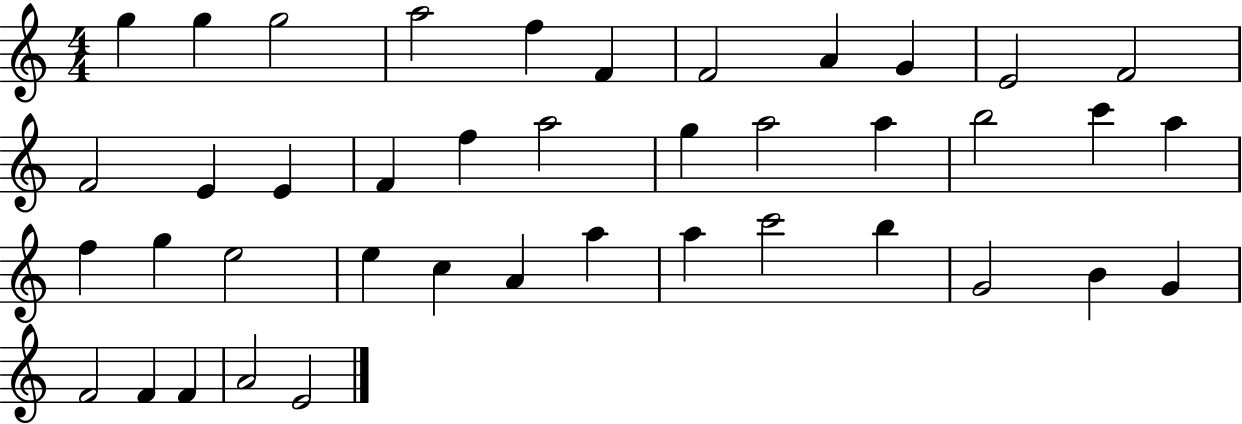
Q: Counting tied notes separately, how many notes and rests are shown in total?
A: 41